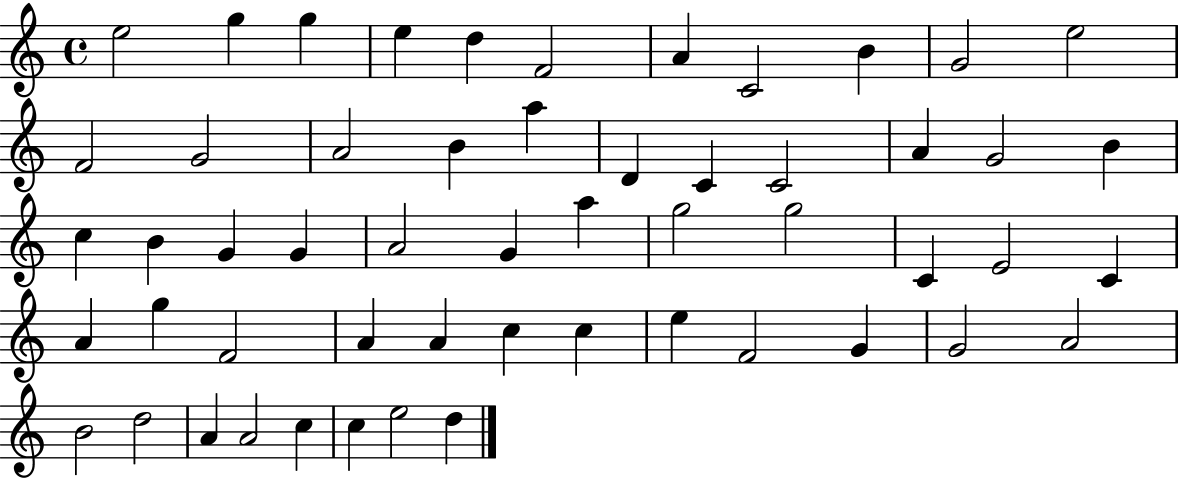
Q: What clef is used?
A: treble